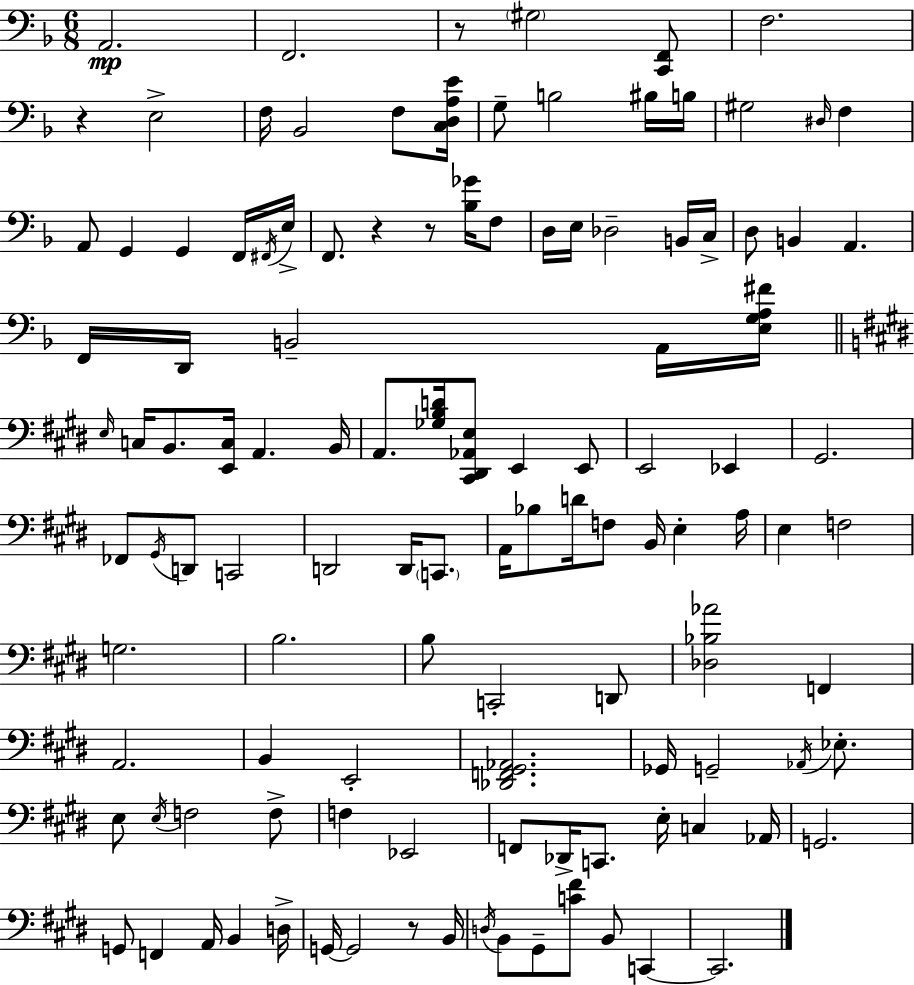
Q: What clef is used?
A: bass